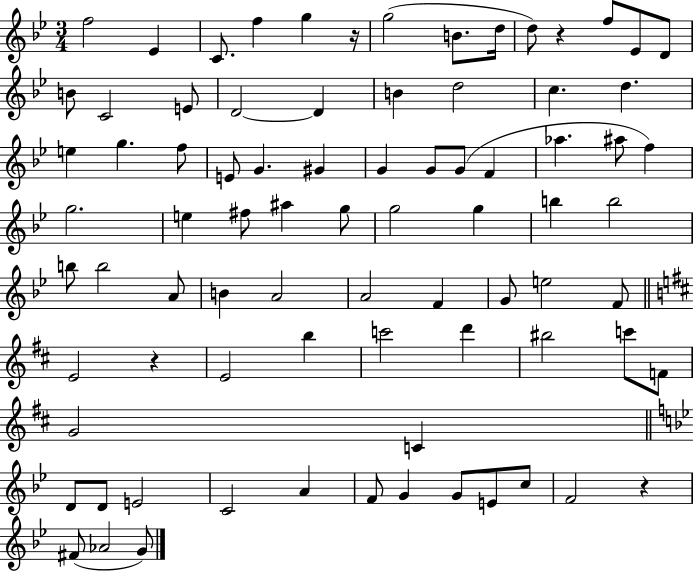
X:1
T:
M:3/4
L:1/8
K:Bb
f4 E2 | C3/2 f2 g2 z/2 | (g4 =B3/2 d/2 | d) z2 f E D |
=B C4 =E | D4- D2 | =B2 d4 | c3 d3 |
=e2 g3 f | =E G3 ^G2 | G2 G (G F2 | _a3 ^a f2) |
g6 | =e2 ^f ^a2 g | g4 g2 | =b2 =b4 |
=b =b4 A | =B2 A4 | A4 F2 | G =e4 F ||
K:D
E4 z2 | E4 b2 | =c'4 d'2 | ^b4 =c' =F |
G4 =C2 ||
K:Bb
D D =E4 | C4 A2 | F G2 G =E c | F4 z2 |
(^F _A4 G) |]